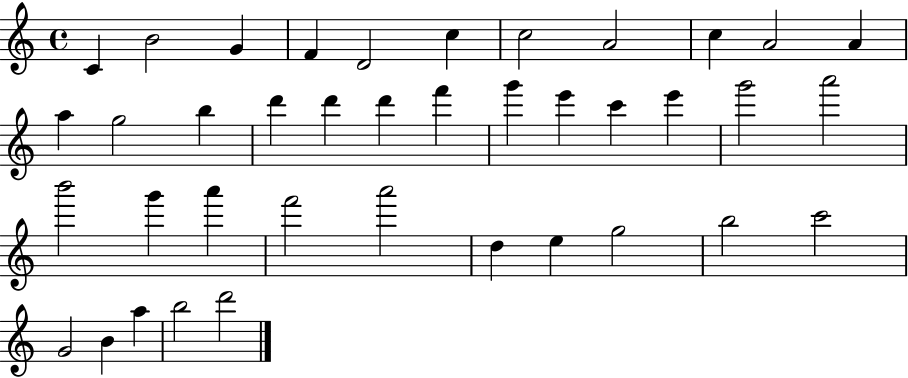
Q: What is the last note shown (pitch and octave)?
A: D6